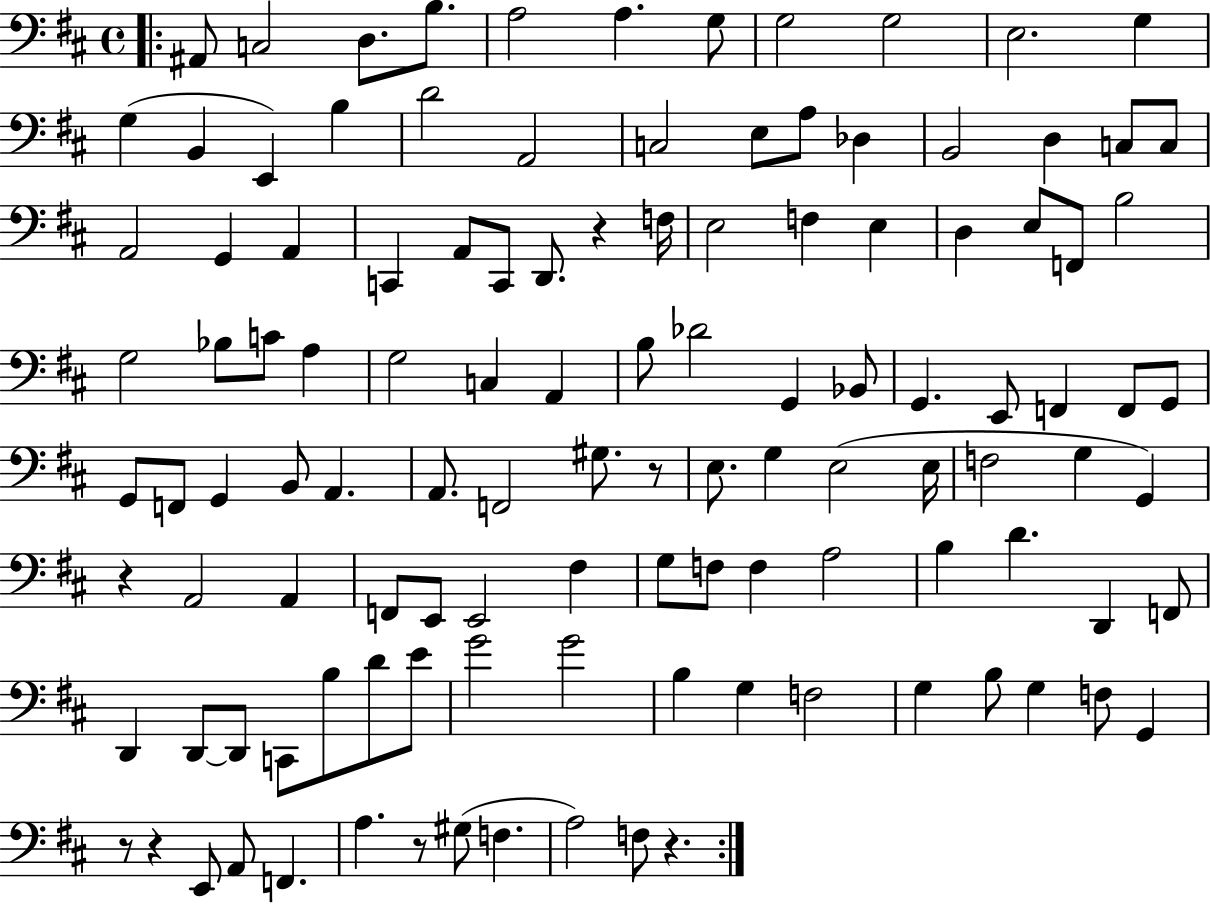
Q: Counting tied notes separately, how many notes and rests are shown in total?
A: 117